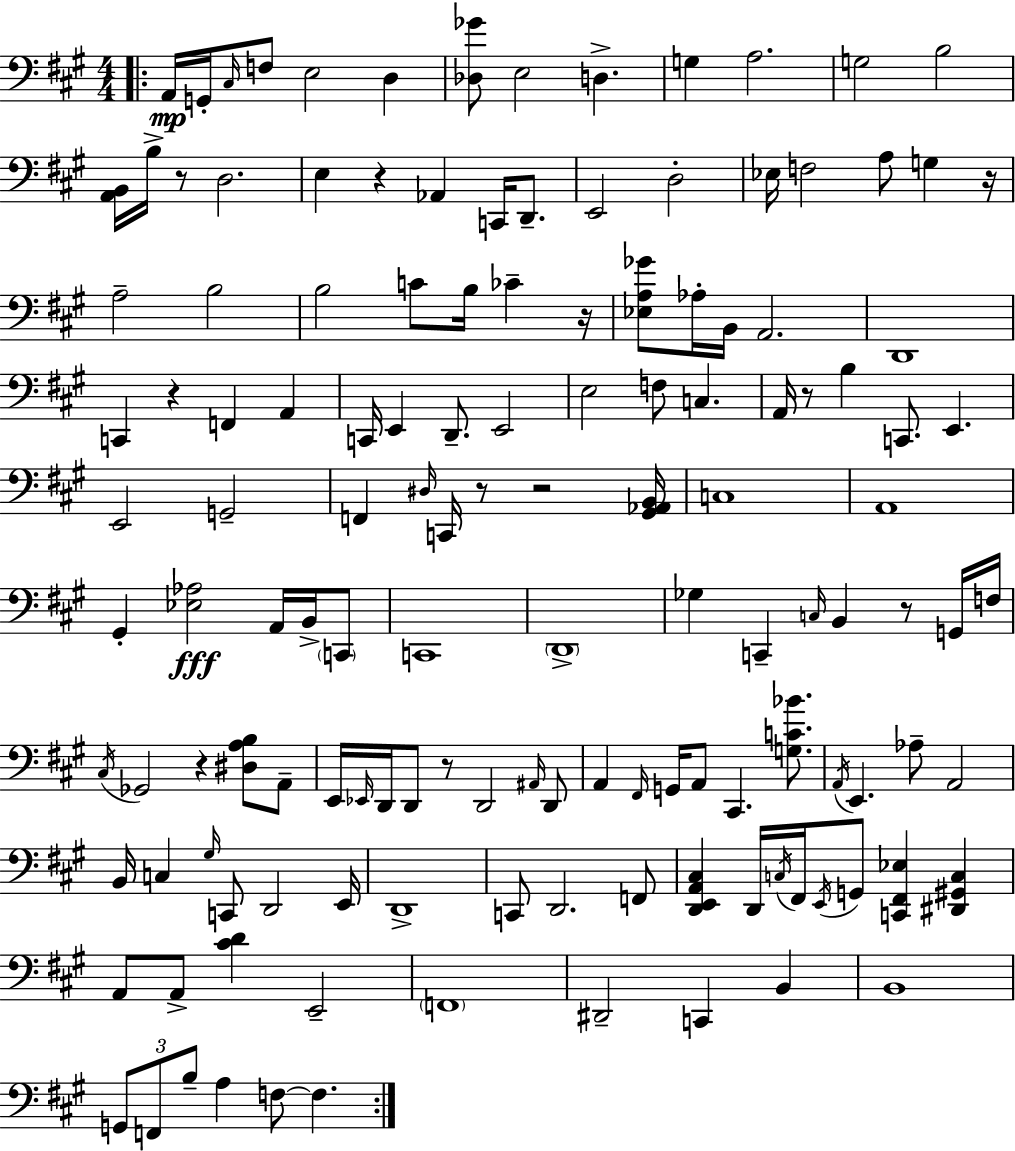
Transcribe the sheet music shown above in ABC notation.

X:1
T:
M:4/4
L:1/8
K:A clef=bass
|: !mp!A,,/2 .=G,,/2 {C,/2} =F, E,4 D,2 | [_D,_G] E,4 !accent!=D,3 | =G,2 A,6 | =G,4 B,4 |
[A,,B,,]/2 !accent!B,/2 z D,6 | E,2 z2 _A,,2 =C,,/2 !tenuto!D,,3/2 | E,,4 .D,4 | _E,/2 =F,4 A, =G,2 z/2 |
!tenuto!A,4 B,4 | B,4 =C B,/2 !tenuto!_C2 z/2 | [_E,A,_G] ._A,/2 B,,/2 =A,,6 | D,,8 |
=C,,2 z2 =F,,2 A,,2 | =C,,/2 E,,2 !tenuto!D,,3/2 E,,4 | E,4 =F, =C,3 | A,,/2 z B,2 =C,,3/2 E,,3 |
E,,4 !tenuto!=G,,4 | =F,,2 {^D,/2} =C,,/2 z z4 [G,,_A,,B,,]/2 | =C,8 | A,,8 |
.G,,2 !fff![_E,_A,]4 =A,,/2 !accent!B,,/2 =C,, | =C,,8 | !accent!D,,8 | _G,2 !tenuto!=C,,2 {=C,/2} B,,2 z =G,,/2 =F,/2 |
{/C,/2} _G,,4 z2 [^D,A,B,] !tenuto!A,, | E,,/2 {_E,,/2} D,,/2 D,, z D,,4 {^A,,/2} D,, | A,,2 {F,,/2} =G,,/2 A,, C,,3 [=G,=C_B]3/2 | {/A,,/2} E,,3 !tenuto!_A, =A,,4 |
B,,/2 =C,2 {G,/2} =C,, D,,4 E,,/2 | !accent!D,,8 | =C,, D,,6 =F,, | [D,,E,,A,,C,]2 D,,/2 {/=C,/2} F,,/2 {/E,,/2} =G,, [=C,,F,,_E,]2 [^D,,^G,,=C,]2 |
A,, !accent!A,, [CD]2 !tenuto!E,,4 | =F,,8 | !tenuto!^D,,4 =C,,2 B,,2 | B,,8 |
(3=G,, =F,, !tenuto!B, A,2 =F,- =F,3 :|